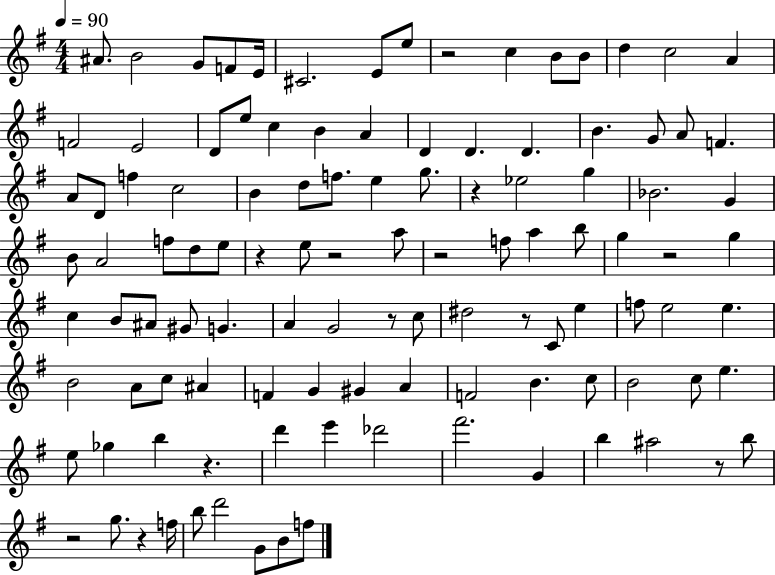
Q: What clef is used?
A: treble